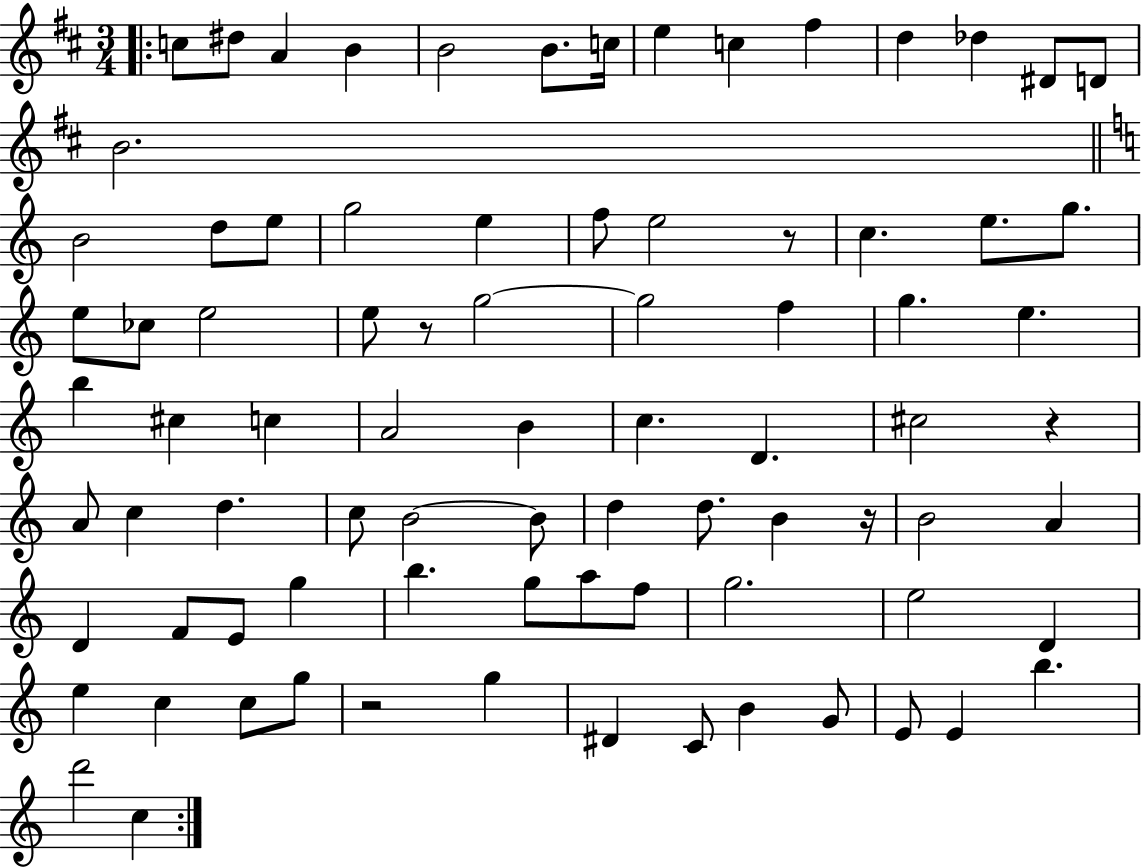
X:1
T:
M:3/4
L:1/8
K:D
|: =c ^d A2 B2 | B4 B3/2 =c/2 | e2 =c2 f2 | d2 _d2 ^D =D |
B6 ||
K:Am
B4 d e | g4 e2 | f e4 z | c3 e3/2 g3/2 |
e _c e4 | e z g4- | g4 f2 | g3 e3 |
b2 ^c2 =c2 | A4 B2 | c3 D3 | ^c4 z2 |
A c2 d3 | c B4- B | d2 d3/2 B2 z/2 | B4 A2 |
D2 F E g2 | b3 g a f | g6 | e4 D2 |
e2 c2 c g | z4 g2 | ^D2 C B2 G | E E2 b3 |
d'4 c2 :|